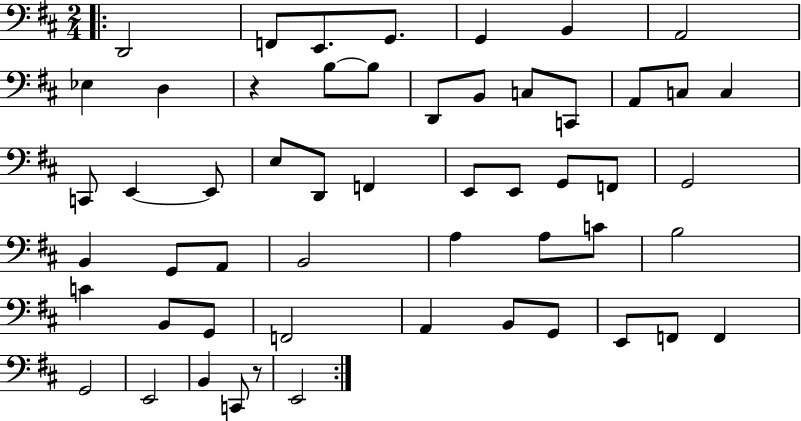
D2/h F2/e E2/e. G2/e. G2/q B2/q A2/h Eb3/q D3/q R/q B3/e B3/e D2/e B2/e C3/e C2/e A2/e C3/e C3/q C2/e E2/q E2/e E3/e D2/e F2/q E2/e E2/e G2/e F2/e G2/h B2/q G2/e A2/e B2/h A3/q A3/e C4/e B3/h C4/q B2/e G2/e F2/h A2/q B2/e G2/e E2/e F2/e F2/q G2/h E2/h B2/q C2/e R/e E2/h